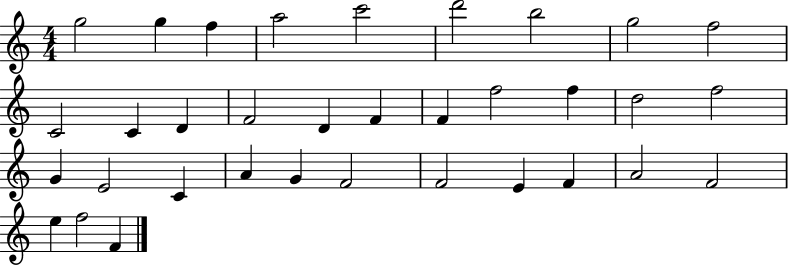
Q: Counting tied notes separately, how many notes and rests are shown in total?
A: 34